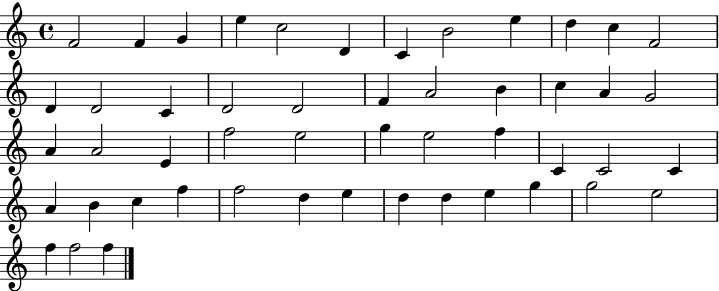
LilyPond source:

{
  \clef treble
  \time 4/4
  \defaultTimeSignature
  \key c \major
  f'2 f'4 g'4 | e''4 c''2 d'4 | c'4 b'2 e''4 | d''4 c''4 f'2 | \break d'4 d'2 c'4 | d'2 d'2 | f'4 a'2 b'4 | c''4 a'4 g'2 | \break a'4 a'2 e'4 | f''2 e''2 | g''4 e''2 f''4 | c'4 c'2 c'4 | \break a'4 b'4 c''4 f''4 | f''2 d''4 e''4 | d''4 d''4 e''4 g''4 | g''2 e''2 | \break f''4 f''2 f''4 | \bar "|."
}